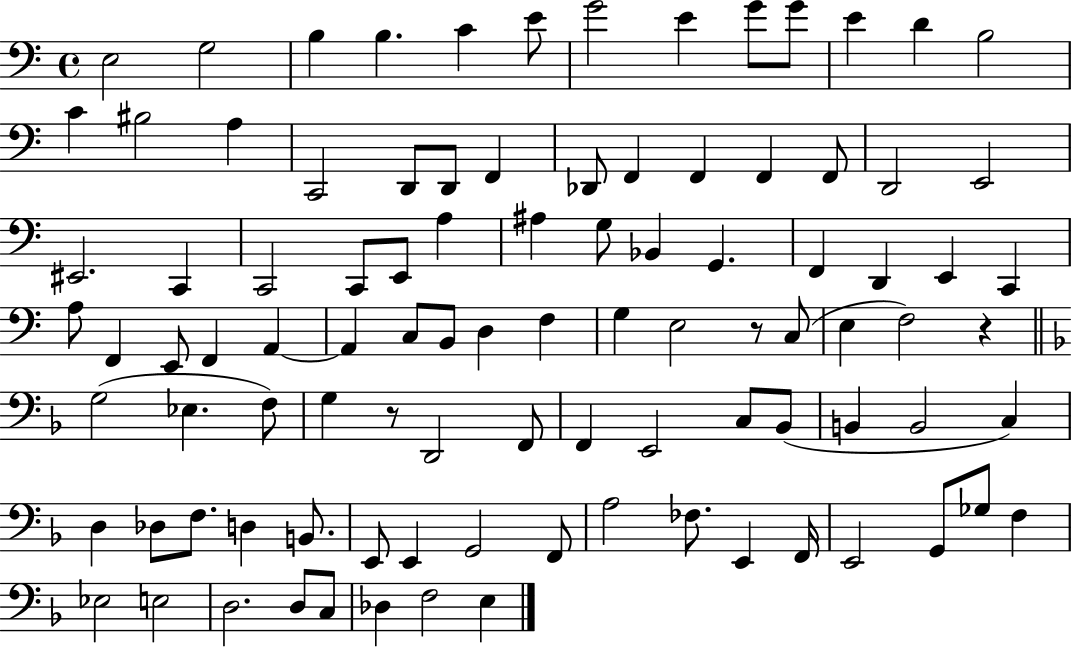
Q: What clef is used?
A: bass